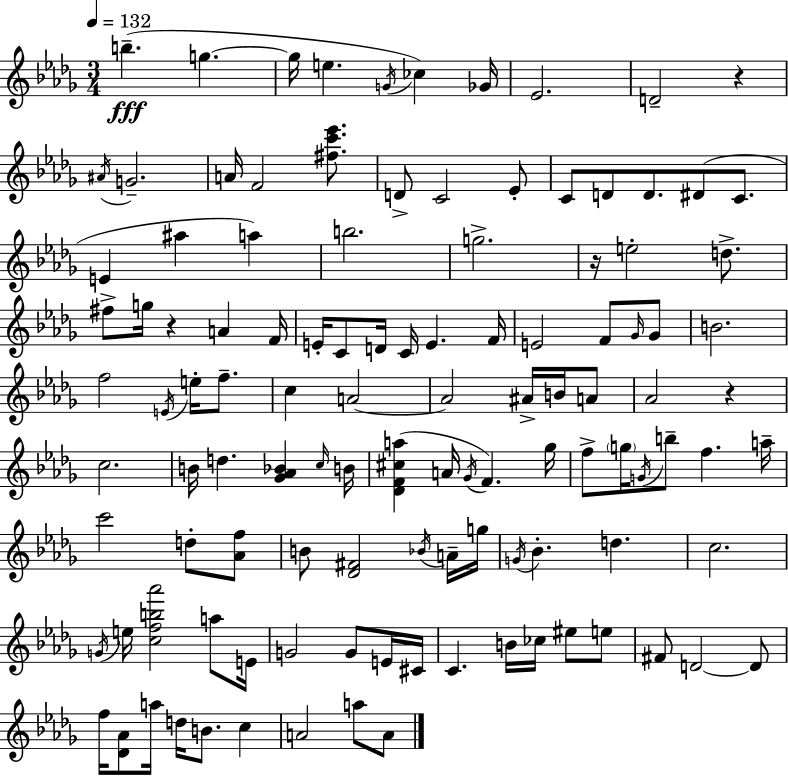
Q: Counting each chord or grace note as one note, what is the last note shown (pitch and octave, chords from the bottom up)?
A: A4